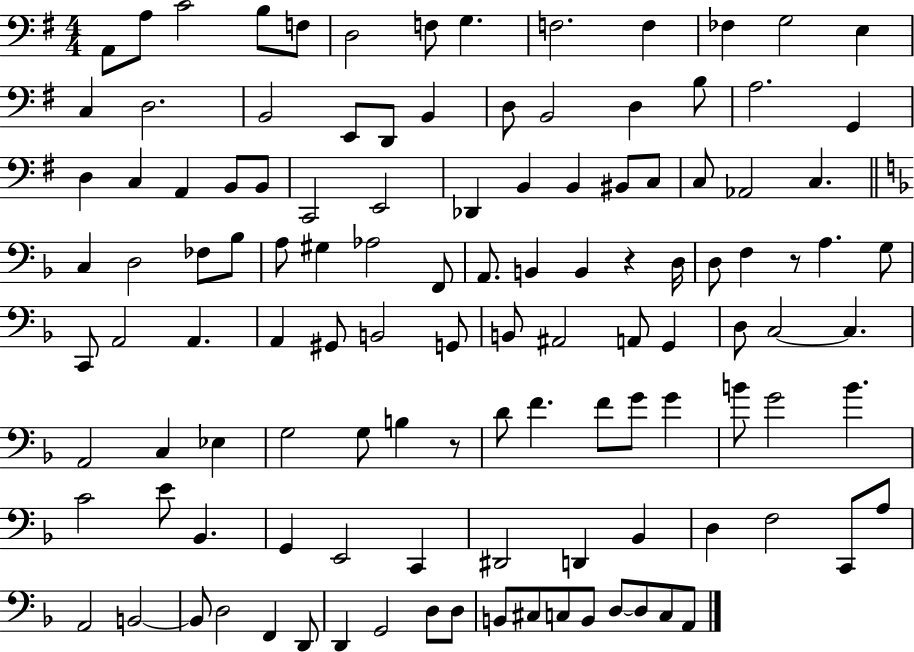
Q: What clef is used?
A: bass